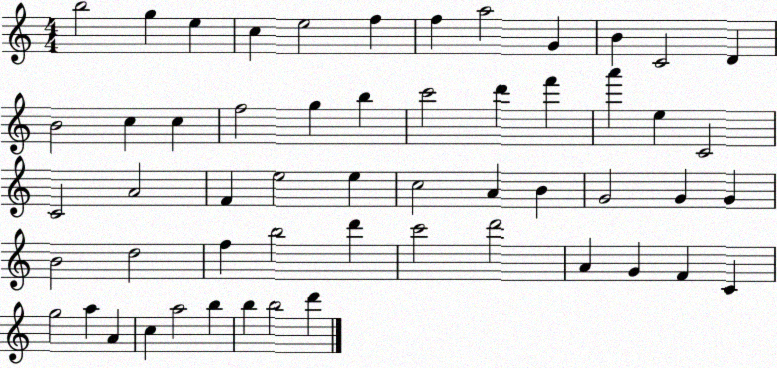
X:1
T:
M:4/4
L:1/8
K:C
b4 g2 e2 | c2 e4 f2 | f2 a4 G2 | B2 C4 D2 |
B4 c2 c2 | f4 g2 b2 | c'4 d'2 f'2 | a'2 e2 C4 |
C4 A4 | F2 e4 e2 | c4 A2 B2 | G4 G2 G2 |
B4 d4 | f2 b4 d'2 | c'4 d'4 | A2 G2 F2 C2 |
g4 a2 A2 | c2 a4 b2 | b2 b4 d'2 |]